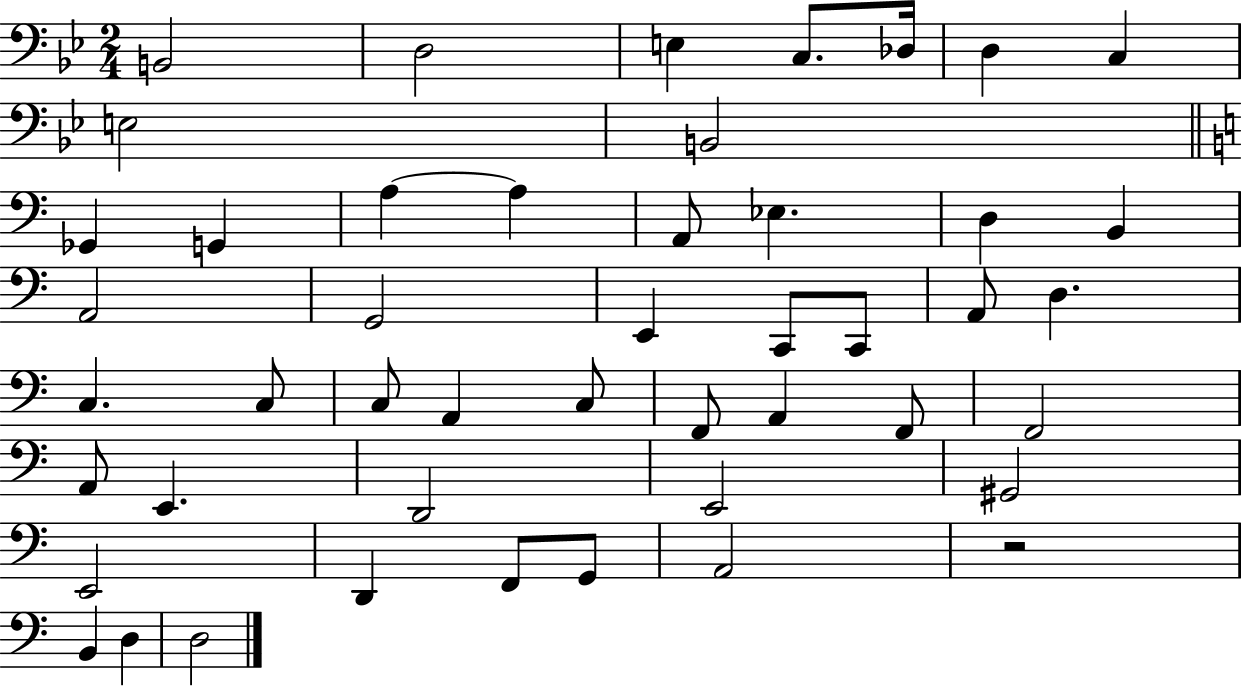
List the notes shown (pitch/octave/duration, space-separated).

B2/h D3/h E3/q C3/e. Db3/s D3/q C3/q E3/h B2/h Gb2/q G2/q A3/q A3/q A2/e Eb3/q. D3/q B2/q A2/h G2/h E2/q C2/e C2/e A2/e D3/q. C3/q. C3/e C3/e A2/q C3/e F2/e A2/q F2/e F2/h A2/e E2/q. D2/h E2/h G#2/h E2/h D2/q F2/e G2/e A2/h R/h B2/q D3/q D3/h